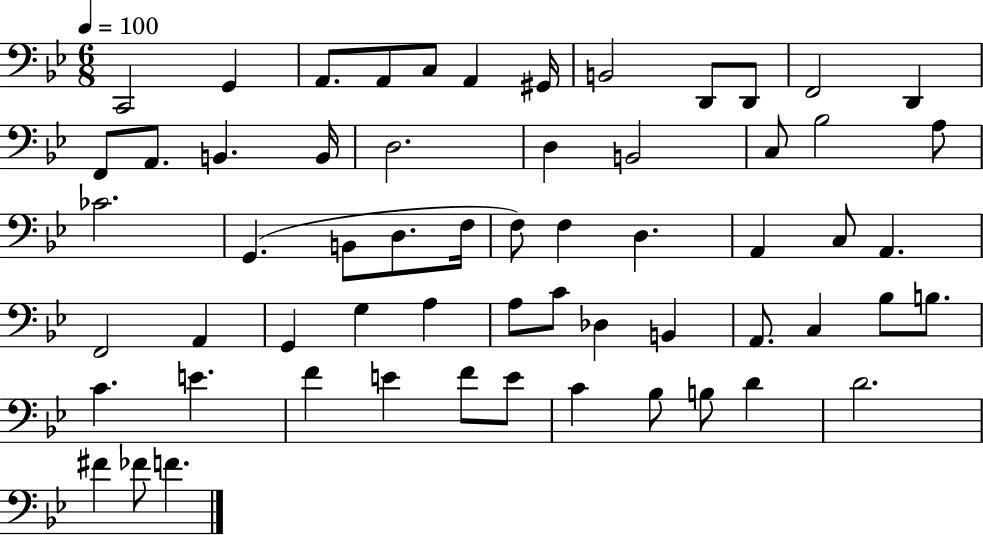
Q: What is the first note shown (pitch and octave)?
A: C2